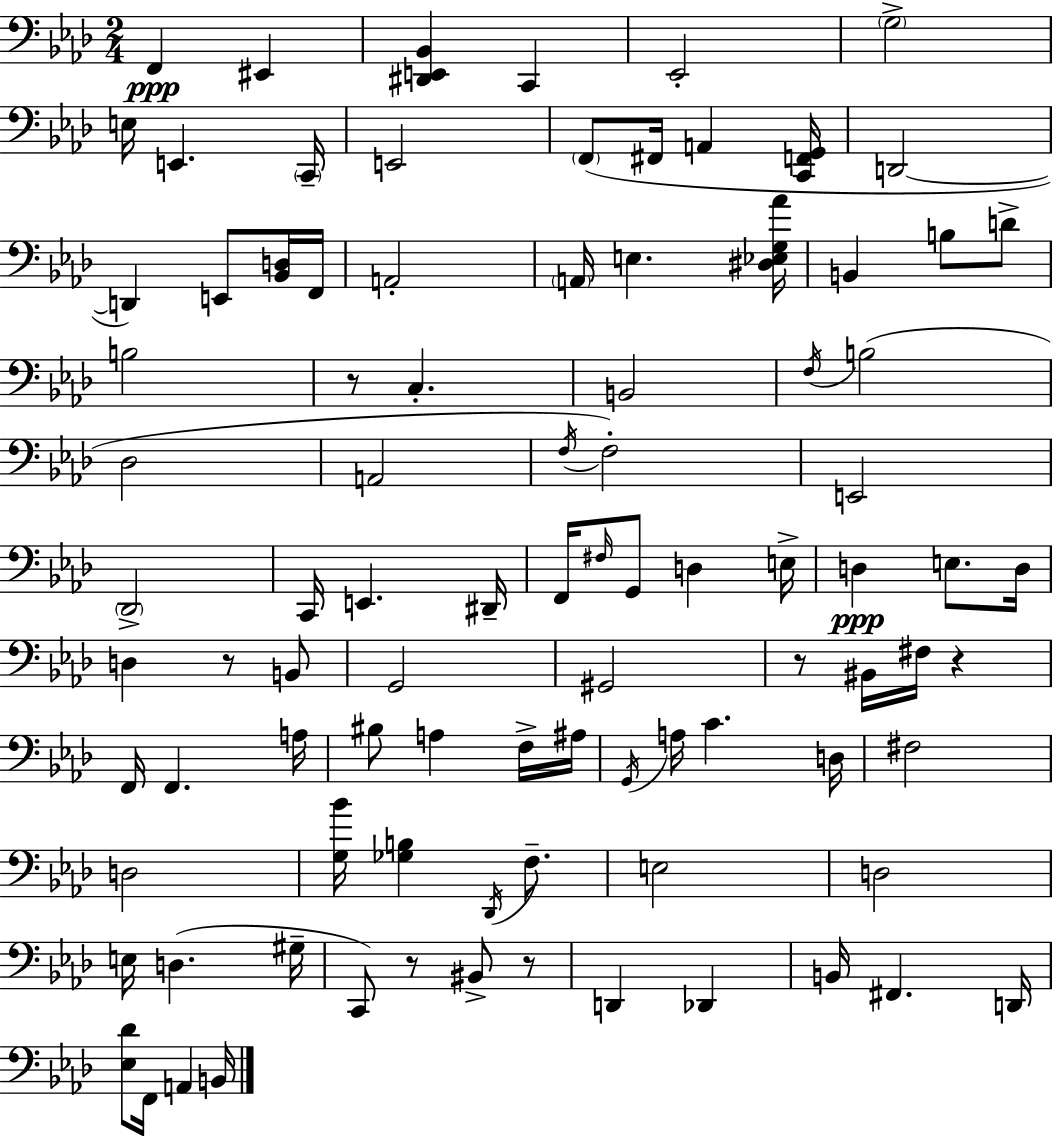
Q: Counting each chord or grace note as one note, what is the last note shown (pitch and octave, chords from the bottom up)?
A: B2